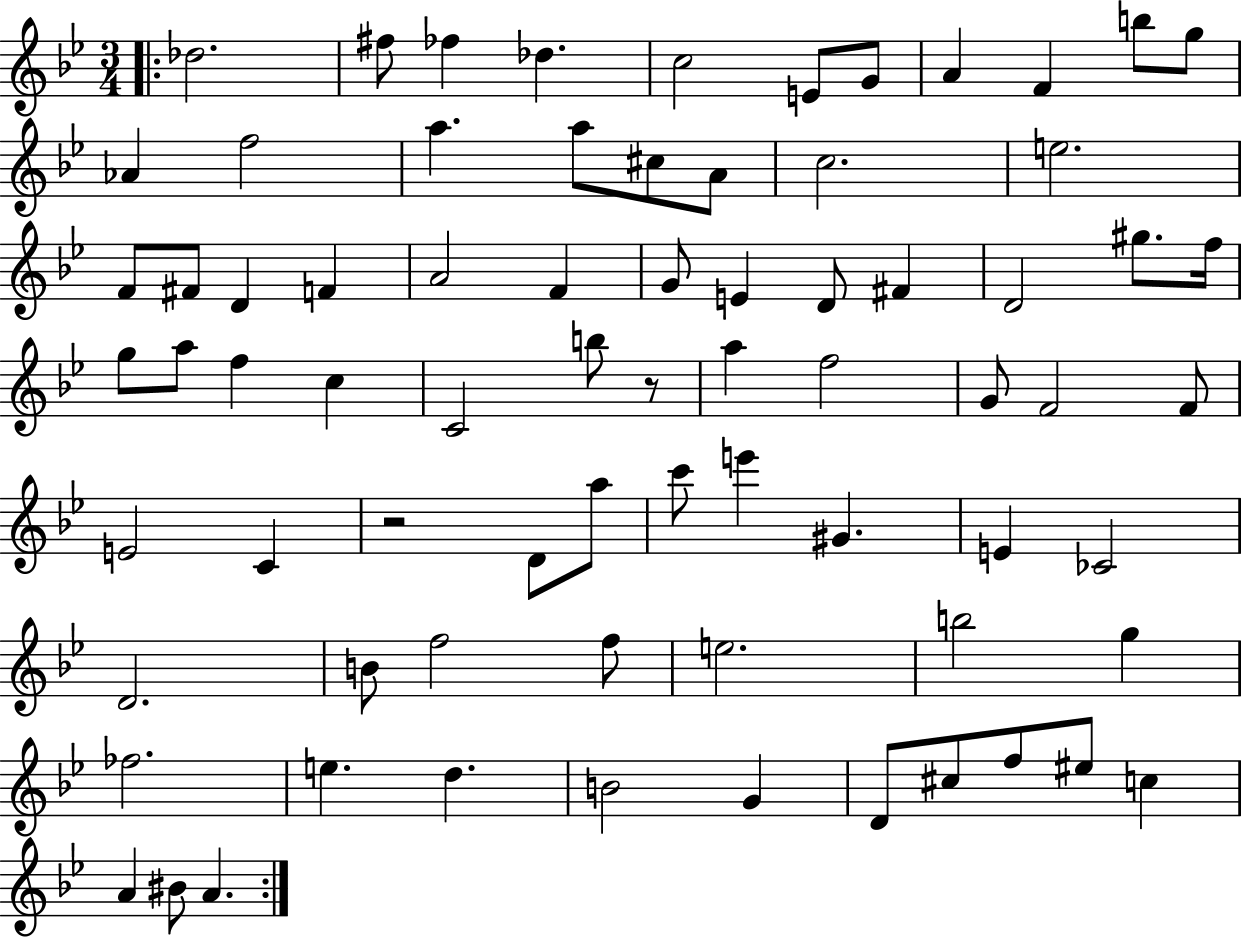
X:1
T:
M:3/4
L:1/8
K:Bb
|: _d6 | ^f _f2 _d3 | c4 =E G | A2 F2 =b g |
_A2 f4 | a3 a ^c A | c6 | =e6 |
F ^F D2 =F2 | A4 F2 | G =E2 D ^F2 | D4 ^g3/2 f/2 |
g a f2 c2 | C4 =b z | a2 f4 | G F4 F |
=E4 C2 | z4 D a | c' =e'2 ^G3 | =E2 _C4 |
D6 | =B f4 f | =e6 | =b4 g2 |
_f6 | =e3 d3 | =B4 G2 | D ^c f ^e =c2 |
A2 ^B A3 :|